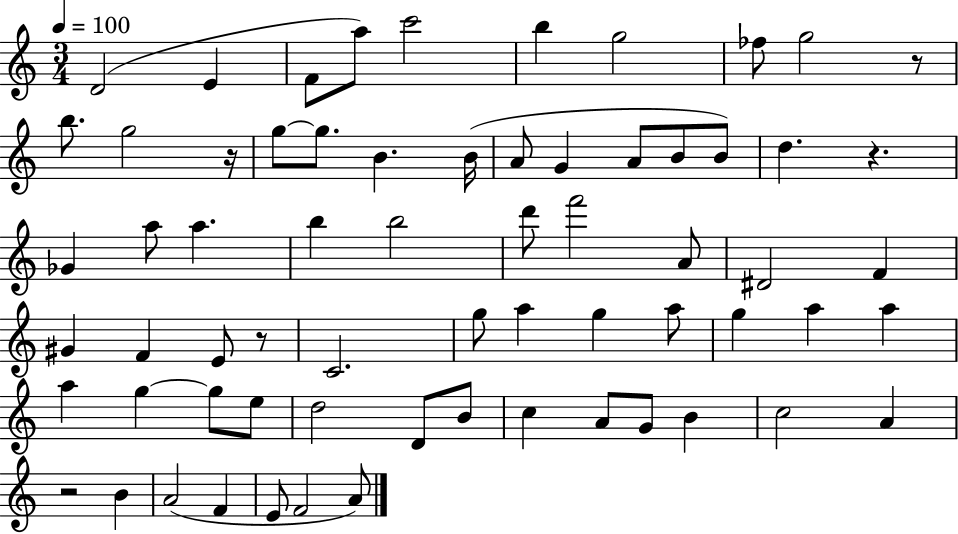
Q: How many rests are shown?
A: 5